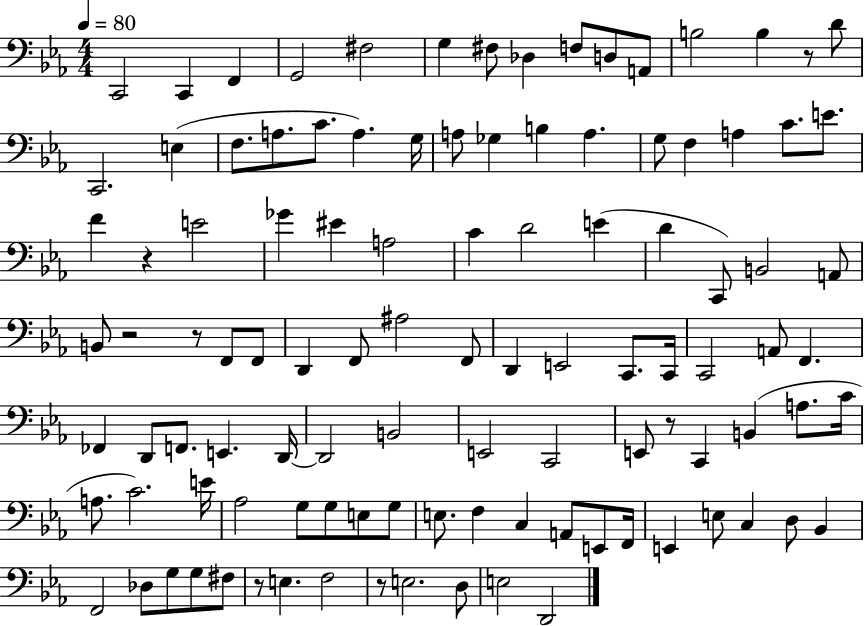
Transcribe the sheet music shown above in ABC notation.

X:1
T:
M:4/4
L:1/8
Q:1/4=80
K:Eb clef=bass
C,,4 C,,2 F,,2 | G,,4 ^F,4 | G,2 ^F, _D,2 =F, =D, =A,, | =B,4 =B,2 z D |
C,,6 (=E,2 | F,3/2 =A,3/2 C3/2 =A,3) G,/2 | =A, _G,2 =B,2 =A,3 | G, F,2 =A,2 C3/2 =E3/2 |
F2 z2 =E4 | _G2 ^E2 =A,4 | C2 D4 (=E2 | D2 C,,) =B,,4 =A,, |
=B,, z4 z F,, F,, | D,,2 F,, ^A,4 F,, | D,,2 =E,,4 C,,3/2 C,,/2 | C,,4 =A,, F,,3 |
_F,,2 D,, =F,,3/2 =E,,3 D,,/2- | D,,4 =B,,4 | =E,,4 C,,4 | =E,, z C,,2 (=B,,2 =A,3/2 C/2 |
=A,3/2 C6) =E/2 | A,4 G, G, =E, G, | =E,3/2 F,2 C,2 =A,, =E,, F,,/2 | =E,,2 =E, C,2 D, B,,2 |
F,,4 _D, G, G, ^F, | z =E,3 F,4 | z =E,6 D, | =E,4 D,,4 |]